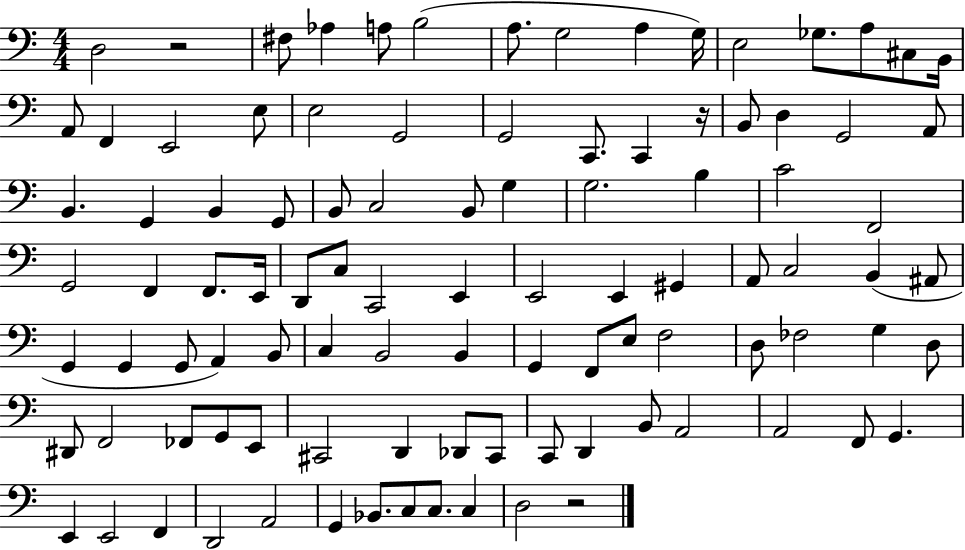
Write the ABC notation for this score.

X:1
T:
M:4/4
L:1/8
K:C clef=bass
D,4 z4 | ^F, _A,2 =A, (B,4 | A,3/2 G,4 A,2 G,/2) | E,4 _G,3/2 A, ^C, B,,/2 |
A,, F,,2 E,,4 E, | E,4 G,,4 | G,,4 C,,3/2 C,,2 z/2 | B,, D,2 G,,4 A,, |
B,,3 G,,2 B,,2 G,, | B,, C,4 B,, G,2 | G,6 B,2 | C4 F,,4 |
G,,4 F,,2 F,,3/2 E,,/2 | D,, C, C,,4 E,,2 | E,,4 E,,2 ^G,,2 | A,, C,4 (B,,2 ^A,, |
G,,2 G,,2 G,, A,,2) B,, | C,2 B,,4 B,,2 | G,,2 F,, E, F,4 | D, _F,4 G,2 D, |
^D,, F,,4 _F,, G,, E,, | ^C,,4 D,,2 _D,, ^C,, | C,, D,,2 B,, A,,4 | A,,4 F,, G,,3 |
E,,2 E,,4 F,,2 | D,,4 A,,4 | G,,2 _B,,3/2 C, C,3/2 C,2 | D,4 z4 |]